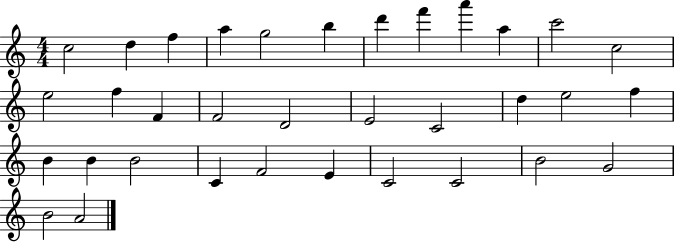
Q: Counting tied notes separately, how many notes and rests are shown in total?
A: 34